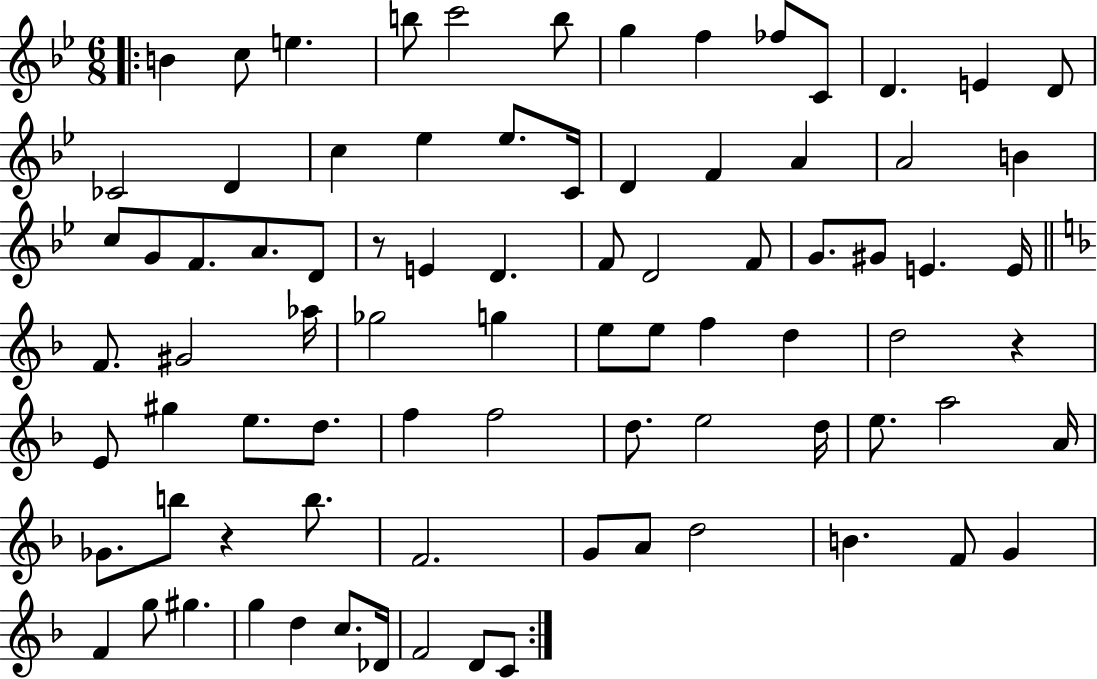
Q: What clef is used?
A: treble